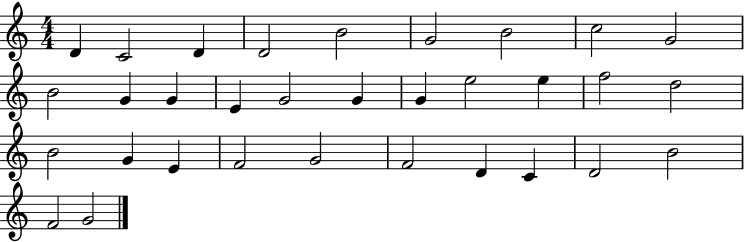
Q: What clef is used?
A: treble